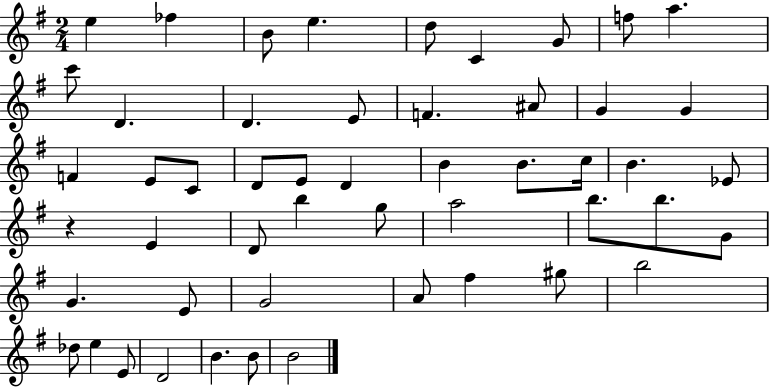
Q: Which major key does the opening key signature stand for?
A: G major